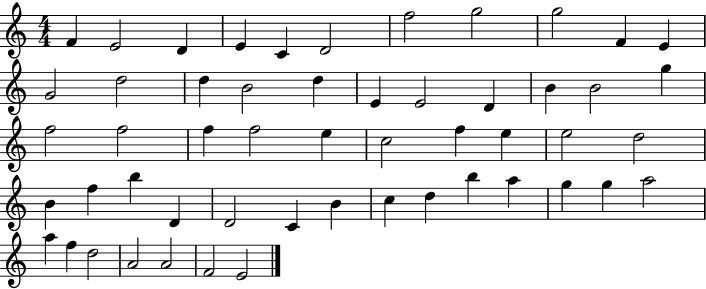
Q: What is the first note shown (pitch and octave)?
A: F4